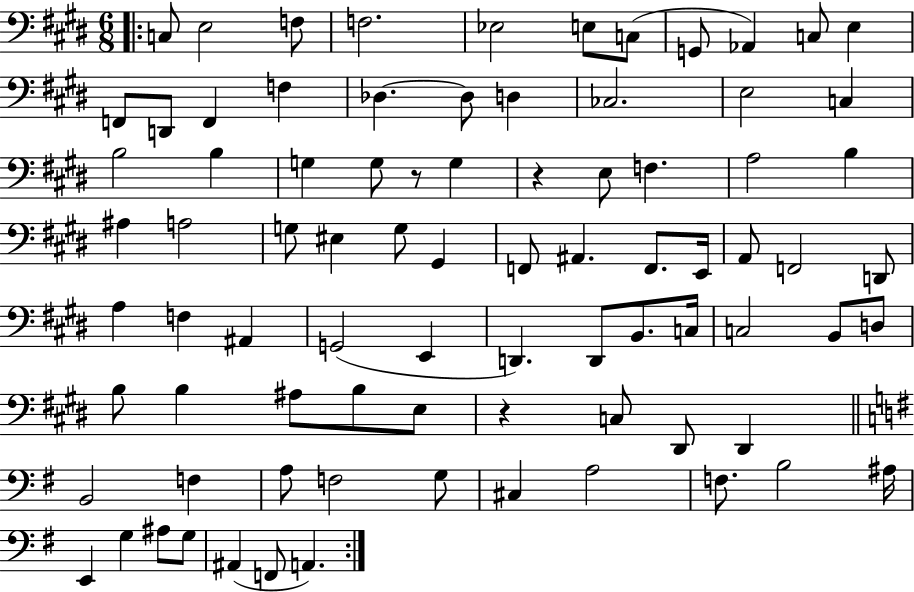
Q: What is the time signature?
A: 6/8